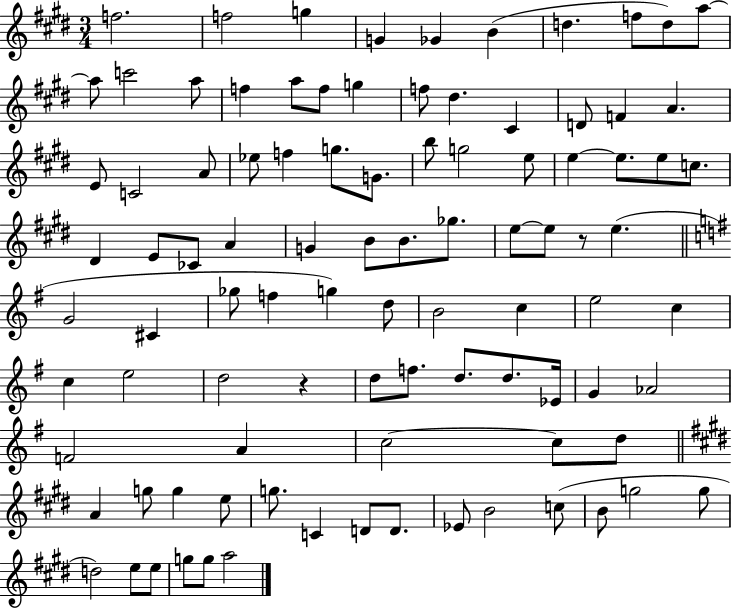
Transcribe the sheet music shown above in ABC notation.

X:1
T:
M:3/4
L:1/8
K:E
=f6 | =f4 =g2 | =G2 _G2 (B2 | =d3 =f =d) a- |
a =c'4 a | =f2 a =f =g2 | =f d3 C2 | =D =F2 A3 |
E =C4 A | _e =f2 =g3/2 =G3/2 | b =g4 e | e2- e3/2 e =c3/2 |
D2 E _C A2 | =G2 B B3/2 _g3/2 | e- e z (e3 ||
K:G
G4 ^C2 | _g =f2 =g2) d | B4 c2 | e4 c2 |
c2 e4 | d4 z2 | d =f3/2 d3/2 d3/2 _E/2 | G2 _A4 |
=F4 A2 | c4- c d ||
K:E
A2 =g =g2 e | =g3/2 =C2 =D =D3/2 | _E B4 (=c | B =g4 =g |
=d4) e e | =g =g a4 |]